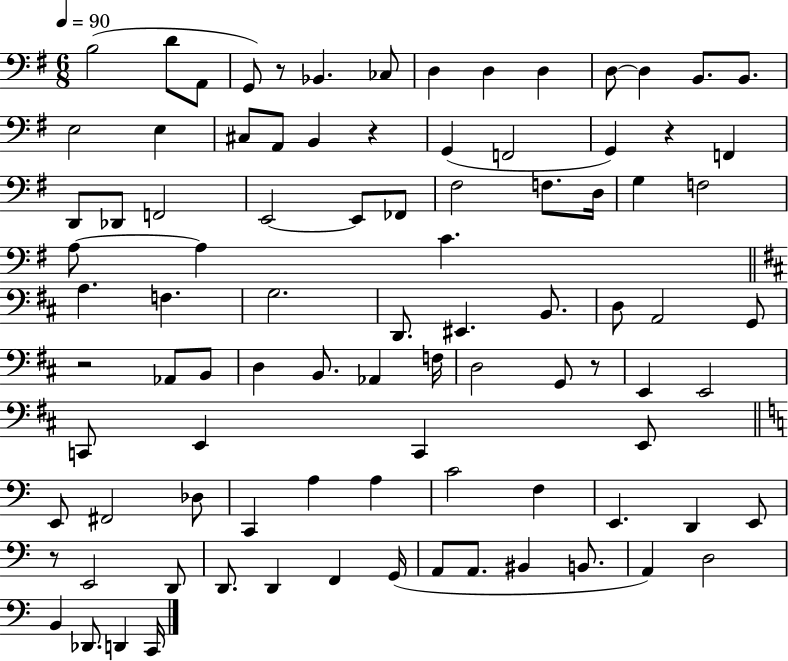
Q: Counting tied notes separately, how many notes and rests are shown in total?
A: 92